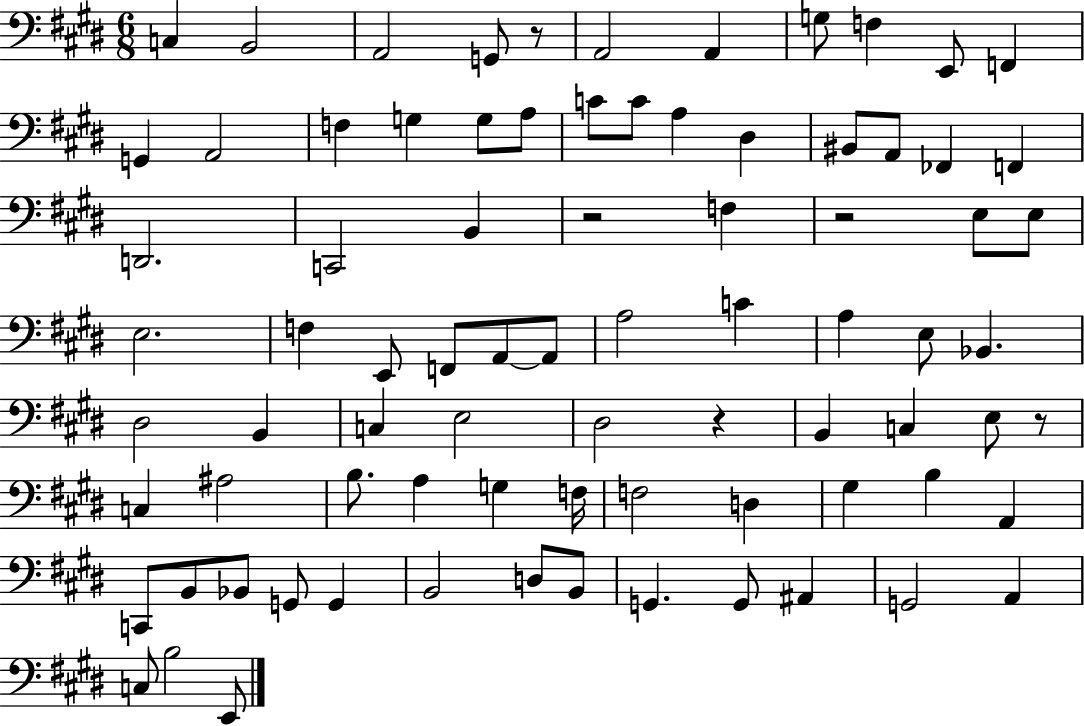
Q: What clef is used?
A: bass